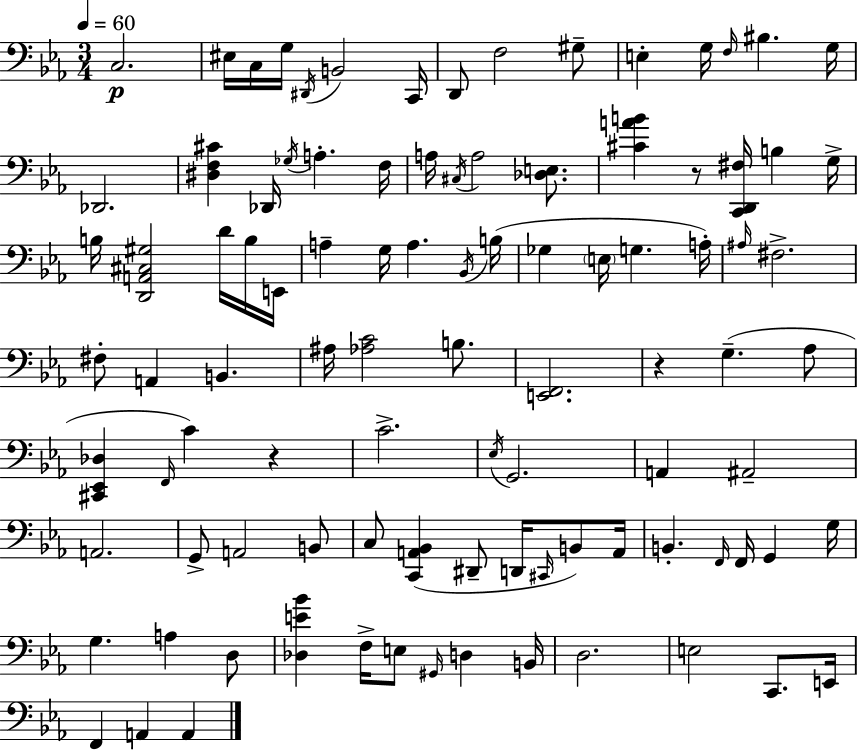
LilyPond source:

{
  \clef bass
  \numericTimeSignature
  \time 3/4
  \key c \minor
  \tempo 4 = 60
  c2.\p | eis16 c16 g16 \acciaccatura { dis,16 } b,2 c,16 | d,8 f2 gis8-- | e4-. g16 \grace { f16 } bis4. g16 | \break des,2. | <dis f cis'>4 des,16 \acciaccatura { ges16 } a4.-. f16 | a16 \acciaccatura { cis16 } a2 <des e>8. | <cis' a' b'>4 r8 <c, d, fis>16 b4 g16-> | \break b16 <d, a, cis gis>2 d'16 b16 e,16 | a4-- g16 a4. \acciaccatura { bes,16 }( b16 | ges4 \parenthesize e16 g4. a16-.) | \grace { ais16 } fis2.-> | \break fis8-. a,4 b,4. | ais16 <aes c'>2 b8. | <e, f,>2. | r4 g4.--( aes8 | \break <cis, ees, des>4 \grace { f,16 } c'4) r4 | c'2.-> | \acciaccatura { ees16 } g,2. | a,4 ais,2-- | \break a,2. | g,8-> a,2 b,8 | c8 <c, a, bes,>4( dis,8-- d,16 \grace { cis,16 }) b,8 a,16 | b,4.-. \grace { f,16 } f,16 g,4 g16 | \break g4. a4 d8 | <des e' bes'>4 f16-> e8 \grace { gis,16 } d4 b,16 | d2. | e2 c,8. e,16 | \break f,4 a,4 a,4 | \bar "|."
}